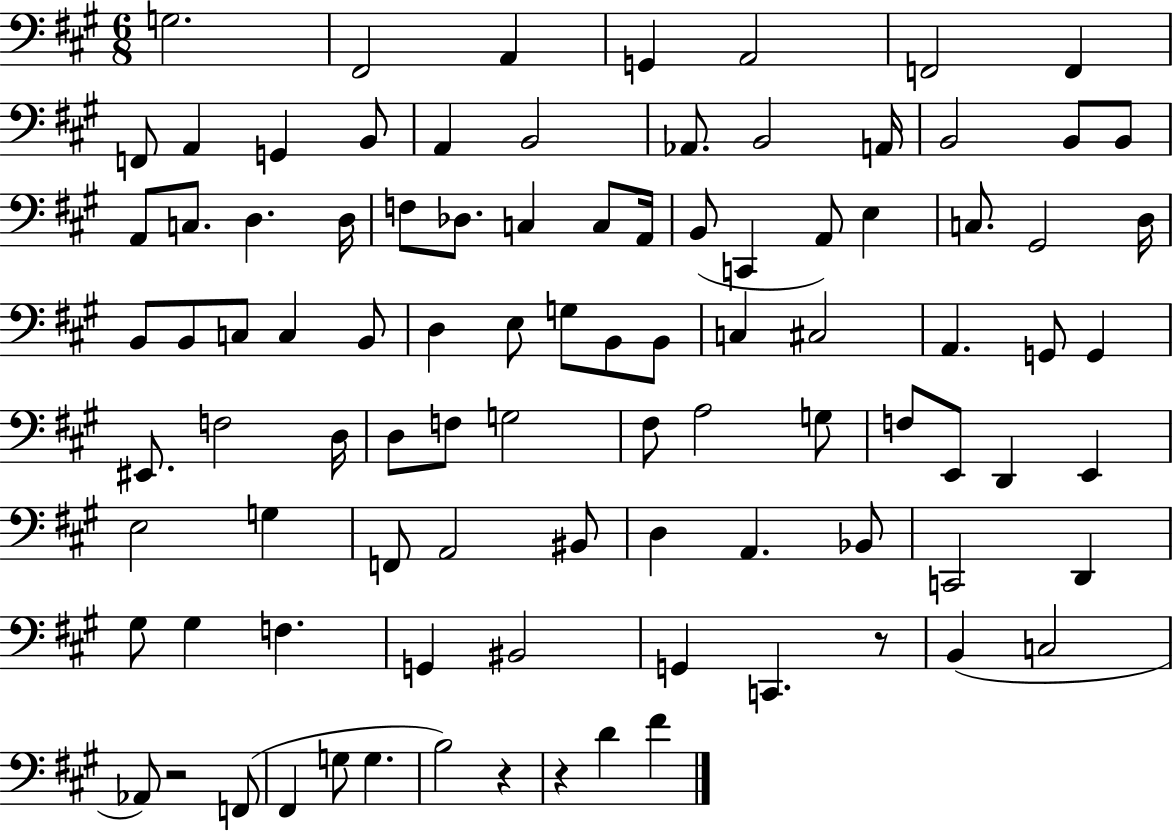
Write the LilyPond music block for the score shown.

{
  \clef bass
  \numericTimeSignature
  \time 6/8
  \key a \major
  g2. | fis,2 a,4 | g,4 a,2 | f,2 f,4 | \break f,8 a,4 g,4 b,8 | a,4 b,2 | aes,8. b,2 a,16 | b,2 b,8 b,8 | \break a,8 c8. d4. d16 | f8 des8. c4 c8 a,16 | b,8( c,4 a,8) e4 | c8. gis,2 d16 | \break b,8 b,8 c8 c4 b,8 | d4 e8 g8 b,8 b,8 | c4 cis2 | a,4. g,8 g,4 | \break eis,8. f2 d16 | d8 f8 g2 | fis8 a2 g8 | f8 e,8 d,4 e,4 | \break e2 g4 | f,8 a,2 bis,8 | d4 a,4. bes,8 | c,2 d,4 | \break gis8 gis4 f4. | g,4 bis,2 | g,4 c,4. r8 | b,4( c2 | \break aes,8) r2 f,8( | fis,4 g8 g4. | b2) r4 | r4 d'4 fis'4 | \break \bar "|."
}